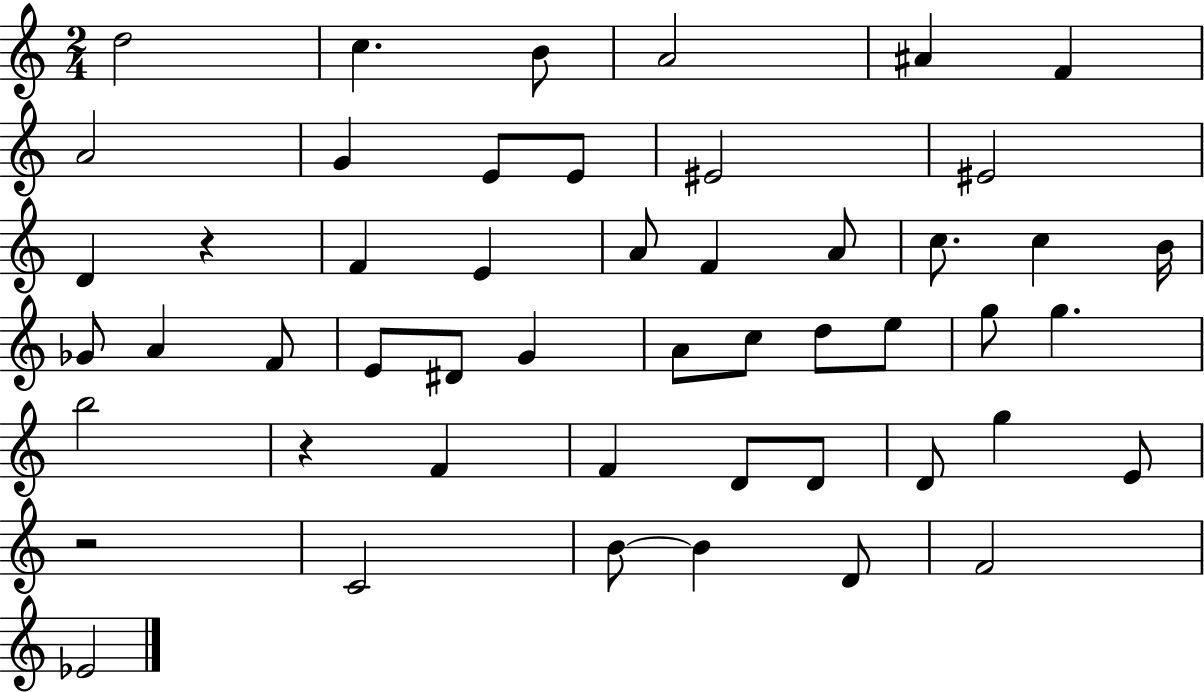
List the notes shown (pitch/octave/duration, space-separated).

D5/h C5/q. B4/e A4/h A#4/q F4/q A4/h G4/q E4/e E4/e E#4/h E#4/h D4/q R/q F4/q E4/q A4/e F4/q A4/e C5/e. C5/q B4/s Gb4/e A4/q F4/e E4/e D#4/e G4/q A4/e C5/e D5/e E5/e G5/e G5/q. B5/h R/q F4/q F4/q D4/e D4/e D4/e G5/q E4/e R/h C4/h B4/e B4/q D4/e F4/h Eb4/h